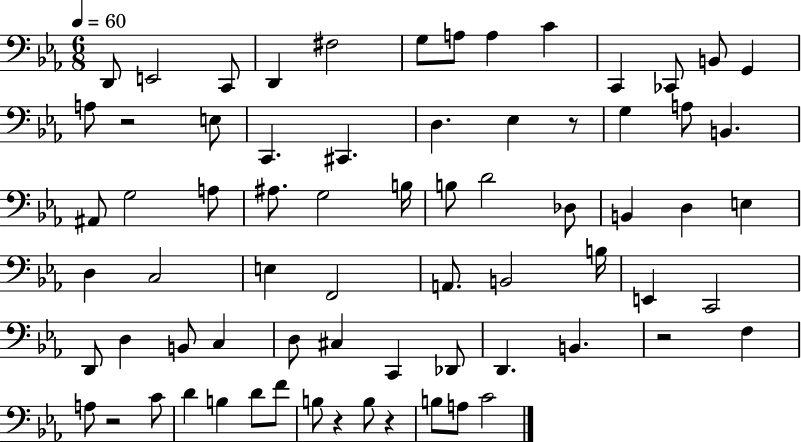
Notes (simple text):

D2/e E2/h C2/e D2/q F#3/h G3/e A3/e A3/q C4/q C2/q Cb2/e B2/e G2/q A3/e R/h E3/e C2/q. C#2/q. D3/q. Eb3/q R/e G3/q A3/e B2/q. A#2/e G3/h A3/e A#3/e. G3/h B3/s B3/e D4/h Db3/e B2/q D3/q E3/q D3/q C3/h E3/q F2/h A2/e. B2/h B3/s E2/q C2/h D2/e D3/q B2/e C3/q D3/e C#3/q C2/q Db2/e D2/q. B2/q. R/h F3/q A3/e R/h C4/e D4/q B3/q D4/e F4/e B3/e R/q B3/e R/q B3/e A3/e C4/h